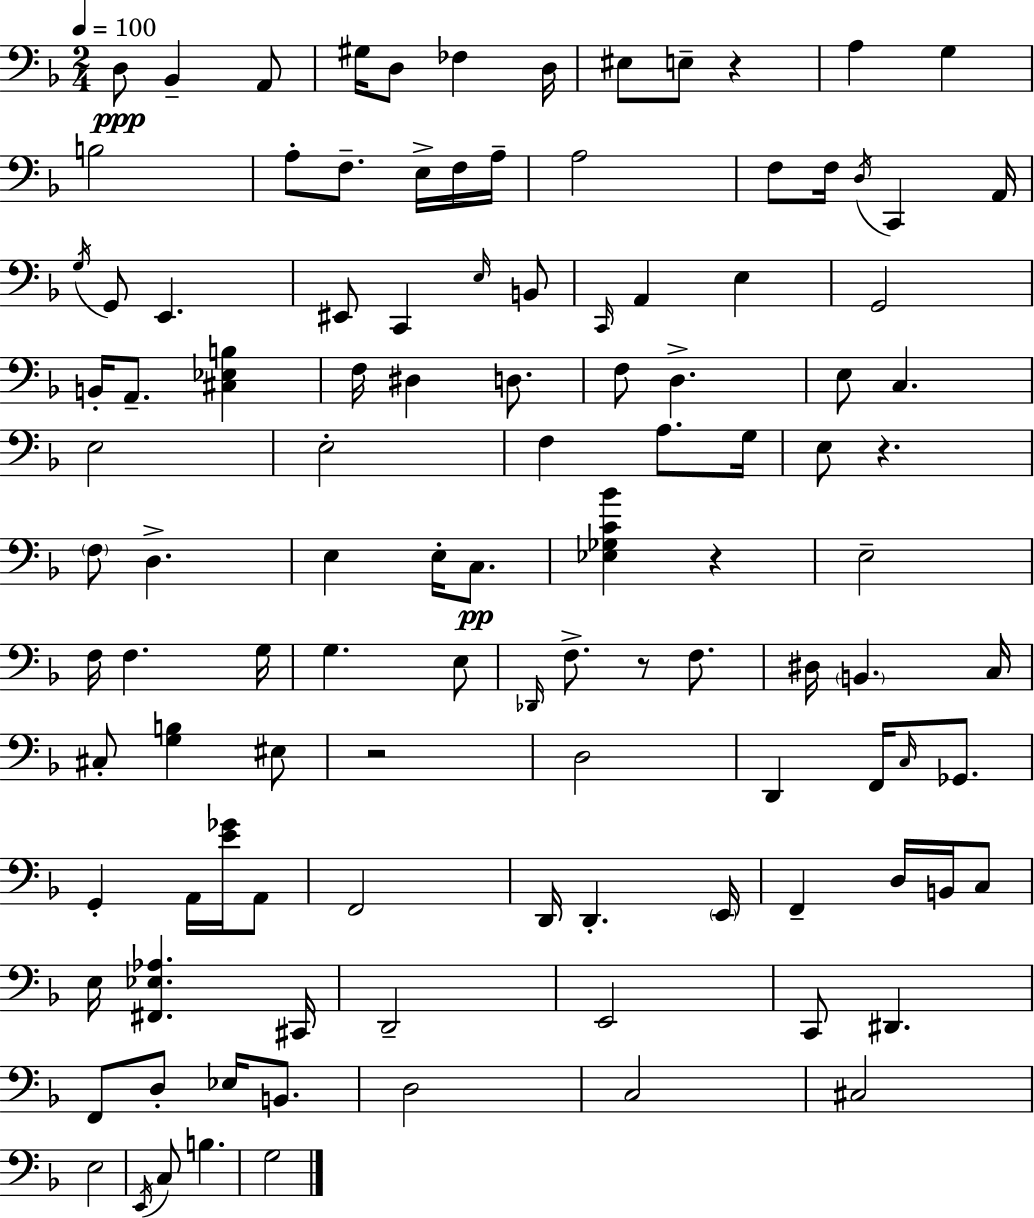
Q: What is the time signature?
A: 2/4